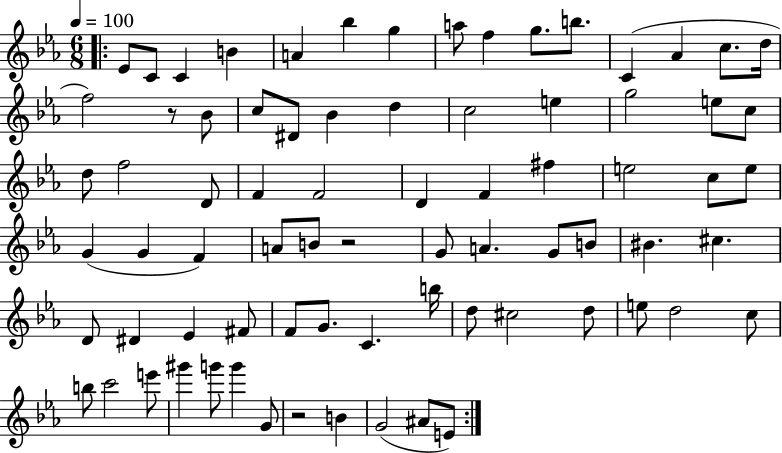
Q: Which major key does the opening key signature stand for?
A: Eb major